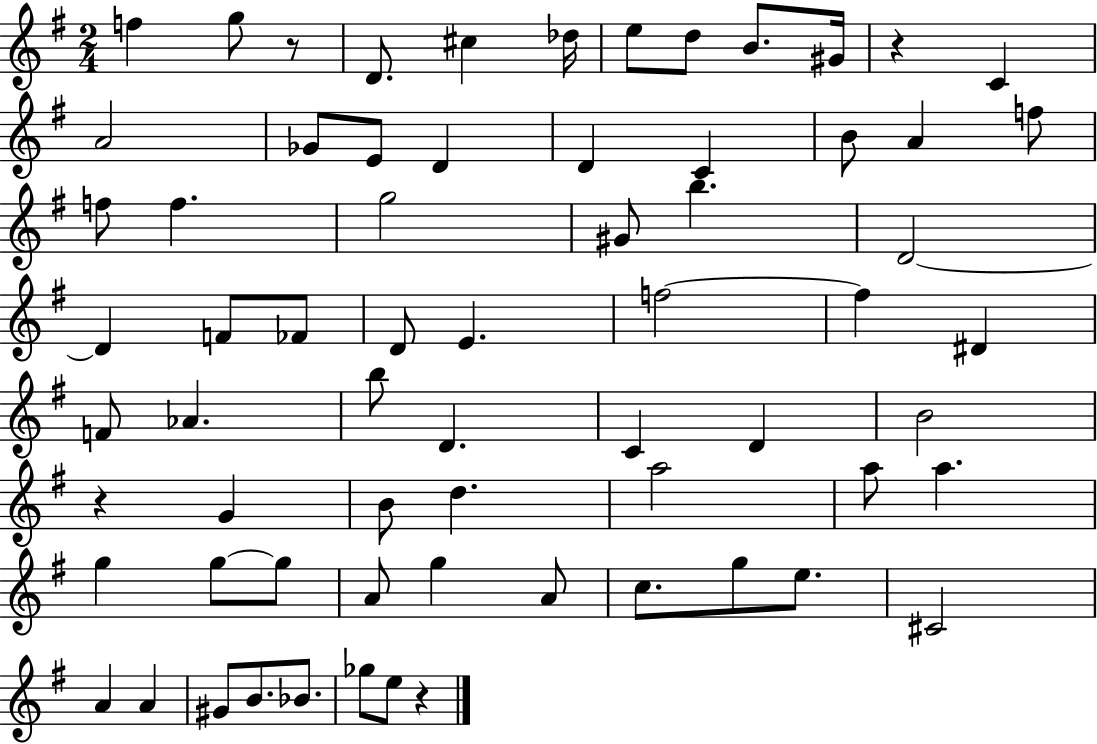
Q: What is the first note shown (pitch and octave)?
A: F5